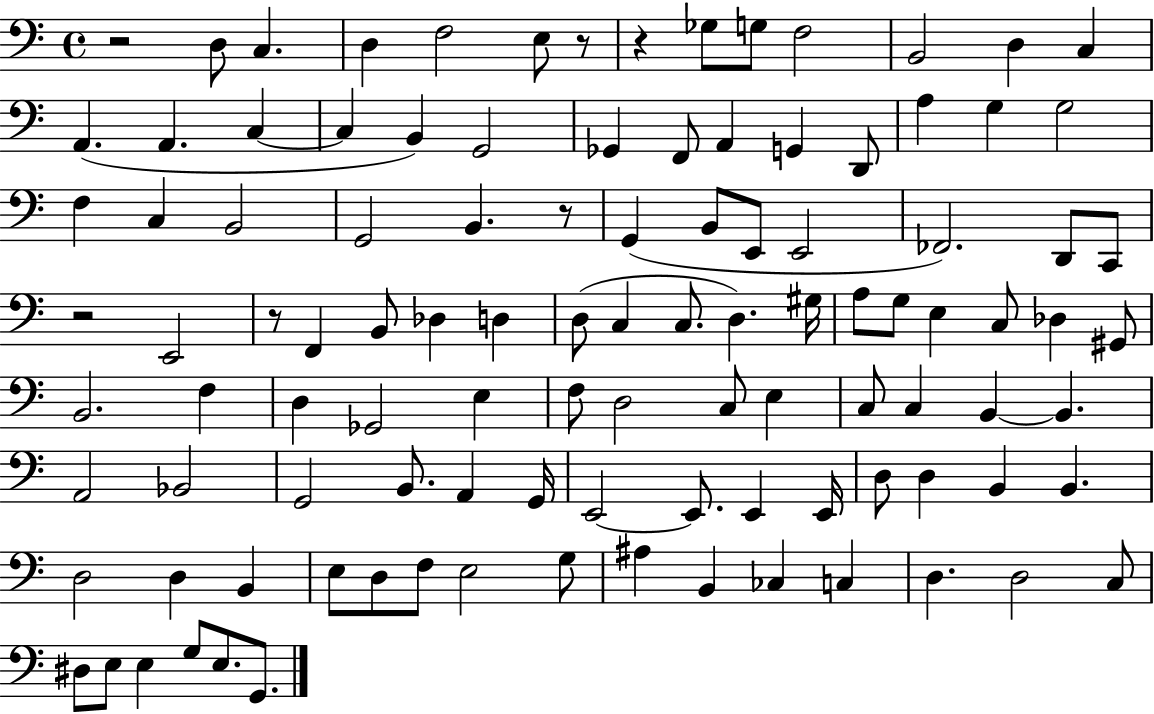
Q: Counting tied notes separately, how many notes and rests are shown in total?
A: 107